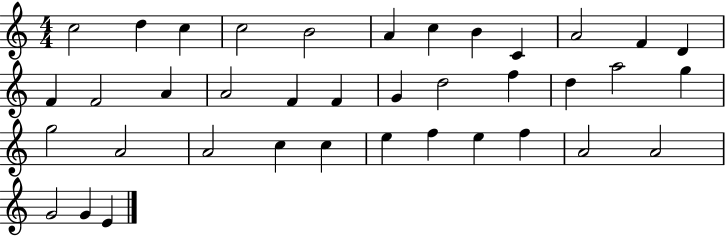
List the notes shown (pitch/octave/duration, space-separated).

C5/h D5/q C5/q C5/h B4/h A4/q C5/q B4/q C4/q A4/h F4/q D4/q F4/q F4/h A4/q A4/h F4/q F4/q G4/q D5/h F5/q D5/q A5/h G5/q G5/h A4/h A4/h C5/q C5/q E5/q F5/q E5/q F5/q A4/h A4/h G4/h G4/q E4/q